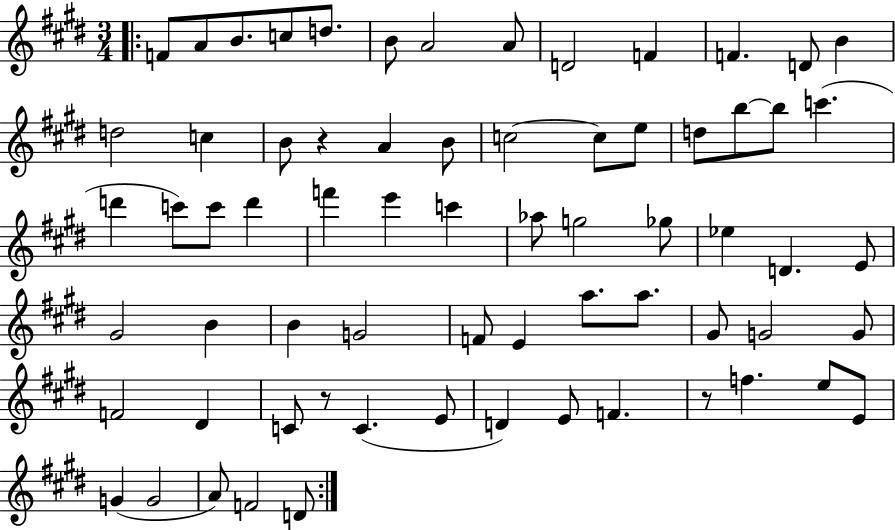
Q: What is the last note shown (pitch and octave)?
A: D4